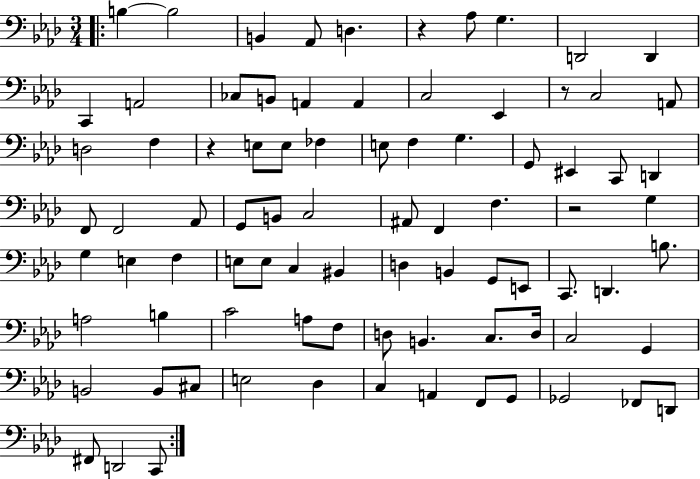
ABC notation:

X:1
T:
M:3/4
L:1/8
K:Ab clef=bass
|: =B,2- =B,4 | =B,,2 A,, =D,3 | z2 A, G,3 | =D,,4 =D,,2 |
C,,2 =A,,4 | _C, =B,, =A,,2 =A,,2 | C,4 E,,2 | z C,4 =A,, |
=D,4 F,2 | z2 =E, =E, _F,2 | =E, F,2 G,3 | G,, ^E,,2 C,, =D,,2 |
F,, F,,4 A,, | G,, =B,, C,4 | ^A,, F,,2 F,3 | z4 G,2 |
G,2 =E,2 F,2 | =E, =E, C,2 ^B,,2 | =D,2 =B,,2 G,, =E,, | C,,3/2 =D,,3 =B,3/2 |
=A,4 =B,2 | C4 =A, F, | =D, =B,,3 C,3/2 =D,/2 | C,4 G,,2 |
=B,,4 =B,, ^C, | =E,4 D,2 | C,2 =A,,2 F,, G,, | _G,,4 _F,, =D,, |
^F,, =D,,4 C,, :|